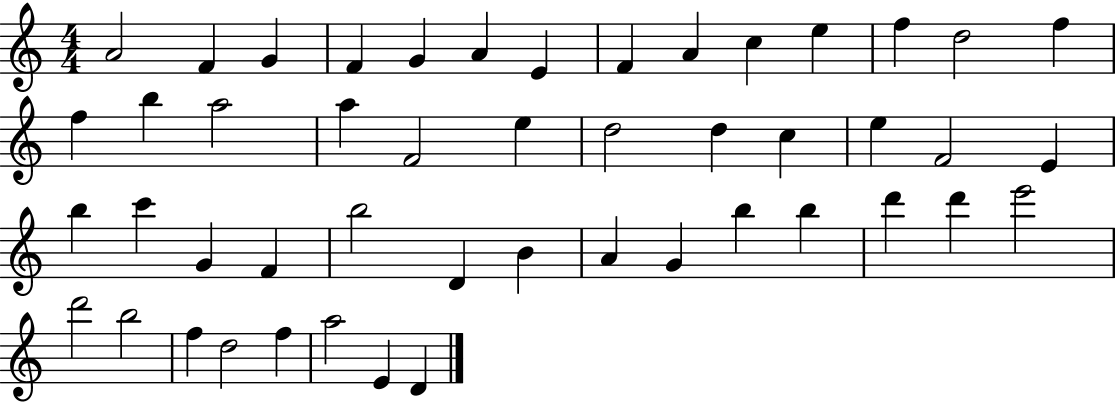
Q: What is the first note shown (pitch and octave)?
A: A4